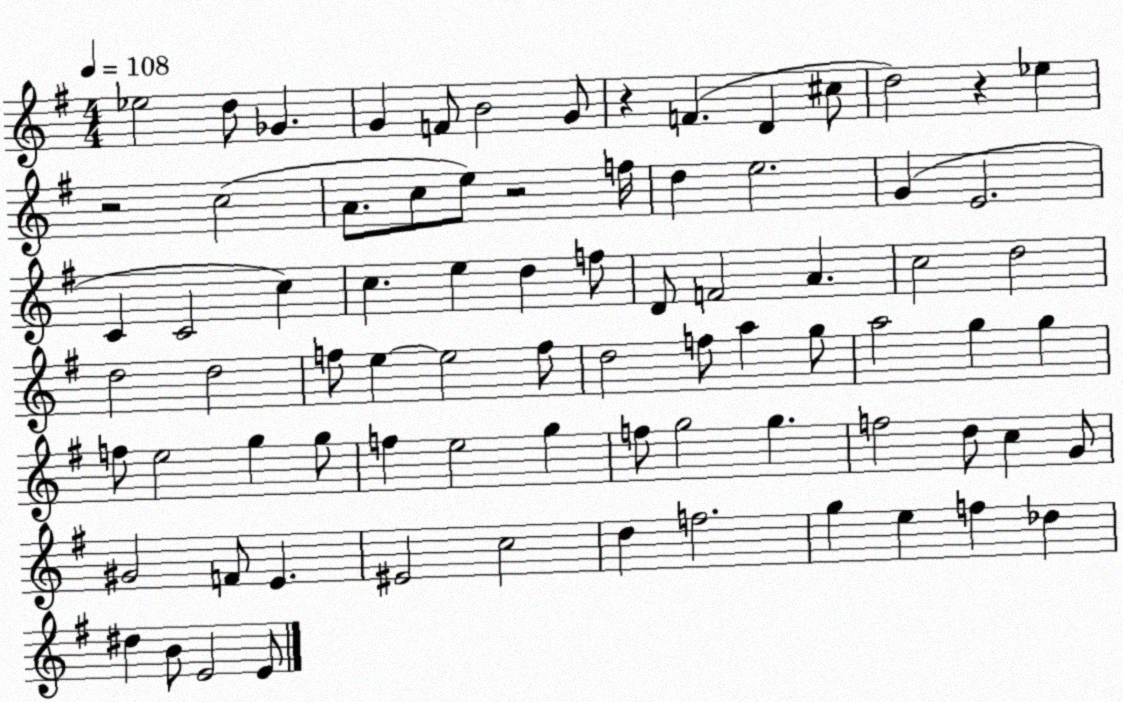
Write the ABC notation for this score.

X:1
T:
M:4/4
L:1/8
Q:1/4=108
K:G
_e4 d _G3 | G2 =F B4 G | z2 (=F3 D2 ^c | d4) z2 _e2 |
z4 (c4 | A3/2 c e) z4 =f/2 | d2 e6 | (G2 E6 |
C2 C4 c2) | c3 e2 d2 =f | D =F4 A3 | c4 d4 |
d4 d4 | =f e2- e4 =f | d4 =f a2 g | a4 g2 g2 |
=f e4 g2 g | =f2 e4 g2 | =f g4 g3 | =f4 d c2 G |
^G4 =F E3 | ^E4 c4 | d2 =f6 | g2 e2 =f2 _d2 |
^d2 B E4 E |]